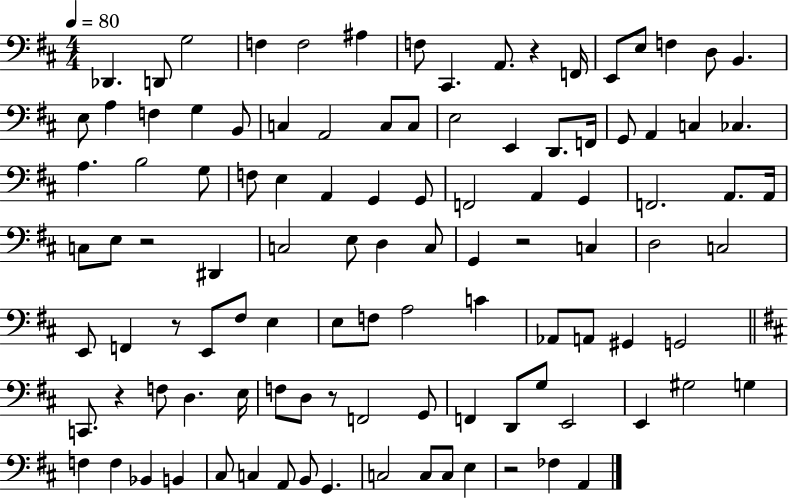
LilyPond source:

{
  \clef bass
  \numericTimeSignature
  \time 4/4
  \key d \major
  \tempo 4 = 80
  des,4. d,8 g2 | f4 f2 ais4 | f8 cis,4. a,8. r4 f,16 | e,8 e8 f4 d8 b,4. | \break e8 a4 f4 g4 b,8 | c4 a,2 c8 c8 | e2 e,4 d,8. f,16 | g,8 a,4 c4 ces4. | \break a4. b2 g8 | f8 e4 a,4 g,4 g,8 | f,2 a,4 g,4 | f,2. a,8. a,16 | \break c8 e8 r2 dis,4 | c2 e8 d4 c8 | g,4 r2 c4 | d2 c2 | \break e,8 f,4 r8 e,8 fis8 e4 | e8 f8 a2 c'4 | aes,8 a,8 gis,4 g,2 | \bar "||" \break \key d \major c,8. r4 f8 d4. e16 | f8 d8 r8 f,2 g,8 | f,4 d,8 g8 e,2 | e,4 gis2 g4 | \break f4 f4 bes,4 b,4 | cis8 c4 a,8 b,8 g,4. | c2 c8 c8 e4 | r2 fes4 a,4 | \break \bar "|."
}